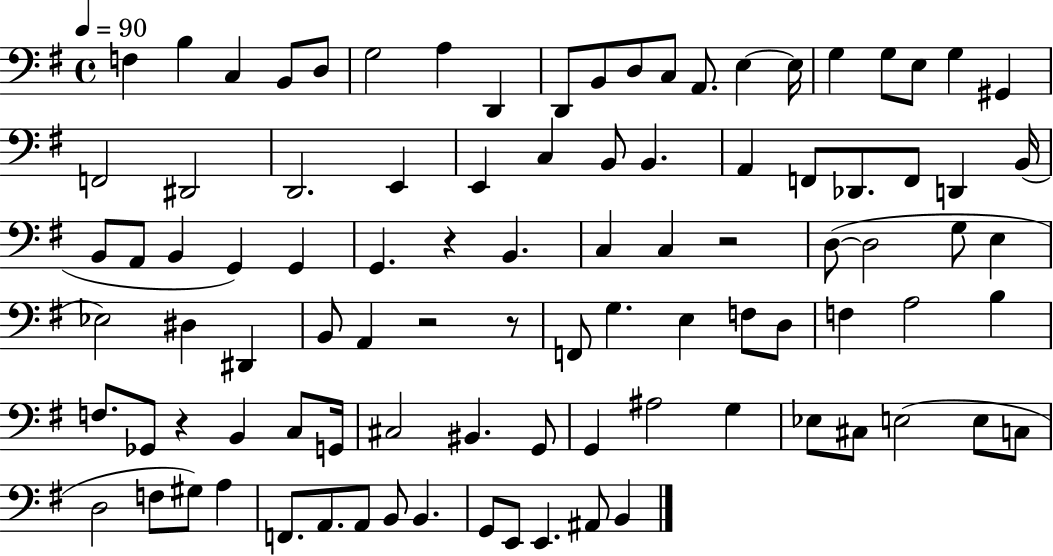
{
  \clef bass
  \time 4/4
  \defaultTimeSignature
  \key g \major
  \tempo 4 = 90
  f4 b4 c4 b,8 d8 | g2 a4 d,4 | d,8 b,8 d8 c8 a,8. e4~ e16 | g4 g8 e8 g4 gis,4 | \break f,2 dis,2 | d,2. e,4 | e,4 c4 b,8 b,4. | a,4 f,8 des,8. f,8 d,4 b,16( | \break b,8 a,8 b,4 g,4) g,4 | g,4. r4 b,4. | c4 c4 r2 | d8~( d2 g8 e4 | \break ees2) dis4 dis,4 | b,8 a,4 r2 r8 | f,8 g4. e4 f8 d8 | f4 a2 b4 | \break f8. ges,8 r4 b,4 c8 g,16 | cis2 bis,4. g,8 | g,4 ais2 g4 | ees8 cis8 e2( e8 c8 | \break d2 f8 gis8) a4 | f,8. a,8. a,8 b,8 b,4. | g,8 e,8 e,4. ais,8 b,4 | \bar "|."
}